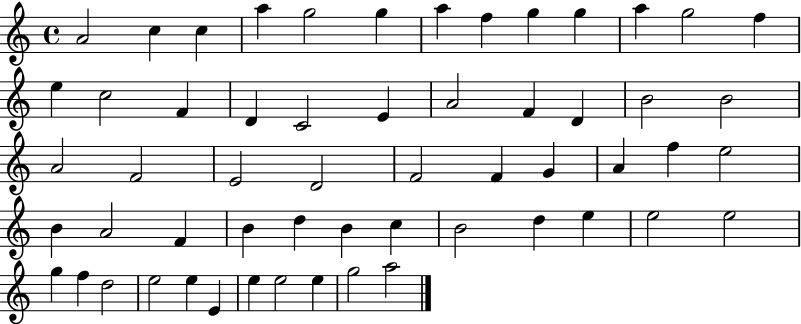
{
  \clef treble
  \time 4/4
  \defaultTimeSignature
  \key c \major
  a'2 c''4 c''4 | a''4 g''2 g''4 | a''4 f''4 g''4 g''4 | a''4 g''2 f''4 | \break e''4 c''2 f'4 | d'4 c'2 e'4 | a'2 f'4 d'4 | b'2 b'2 | \break a'2 f'2 | e'2 d'2 | f'2 f'4 g'4 | a'4 f''4 e''2 | \break b'4 a'2 f'4 | b'4 d''4 b'4 c''4 | b'2 d''4 e''4 | e''2 e''2 | \break g''4 f''4 d''2 | e''2 e''4 e'4 | e''4 e''2 e''4 | g''2 a''2 | \break \bar "|."
}